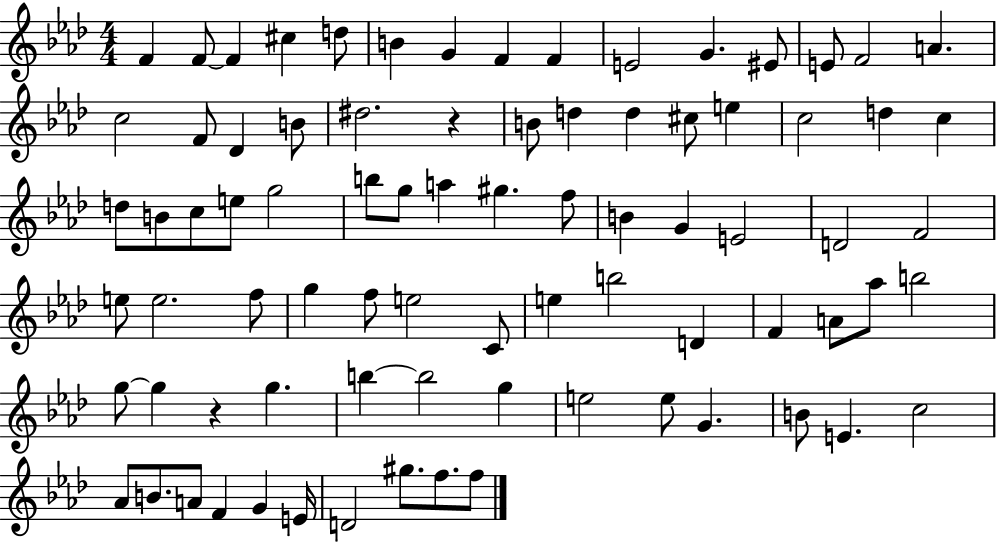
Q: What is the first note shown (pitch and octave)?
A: F4